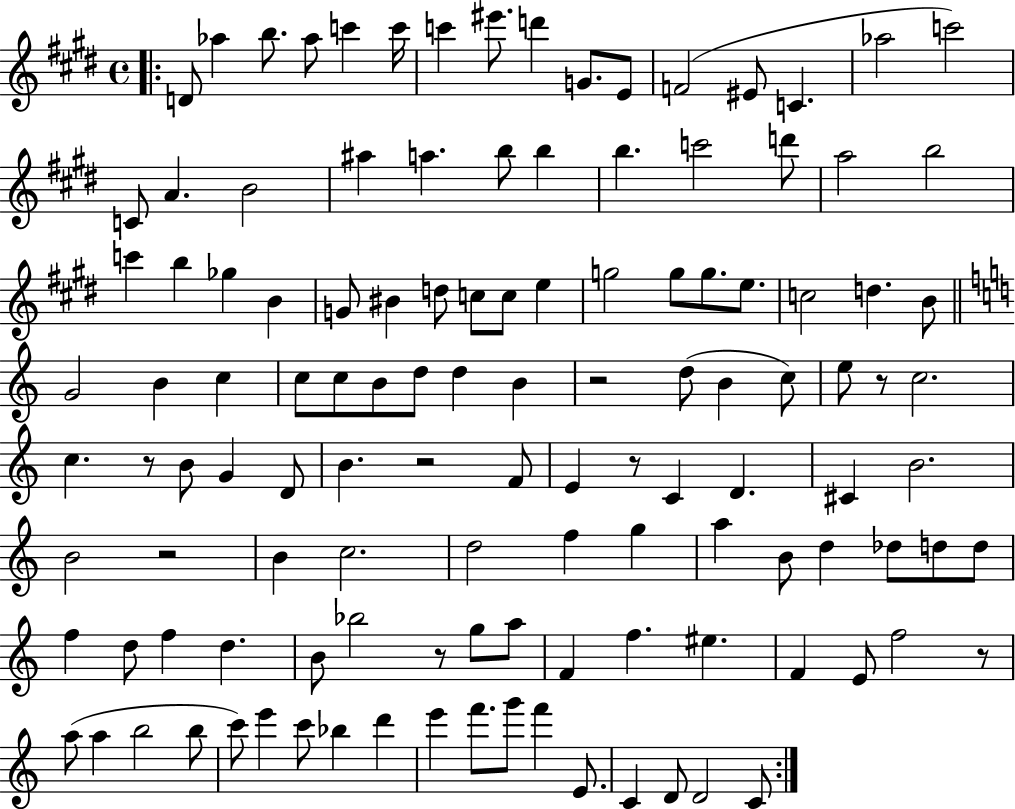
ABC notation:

X:1
T:
M:C
L:1/8
K:E
|: =D _a2 b3/2 _a =c'2 =c'/2 | =c'2 ^e'3/2 =d'2 =G3/2 =E | (=F4 ^E =C3 | _a4 =c'4) |
=C A3 B4 | ^a2 =a3 b b2 | b3 =c'4 =d' | a4 b4 |
=c'2 b2 _g2 B2 | =G ^B2 =d =c =c e2 | =g4 =g =g3/2 e3/2 | =c4 =d3 B ||
K:Am
G4 B2 c2 | c c B d d2 B2 | z4 (d B2 c) | e z c6 |
c3 z B G2 D | B3 z4 F | E2 z C2 D3 | ^C2 B6 |
B4 z4 | B2 c6 | d4 f2 g2 | a2 B d2 _d =d =d |
f2 d f2 d3 | B _b4 z g a | F2 f3 ^e3 | F2 E f4 z |
(a a2 b4 b | c') e'2 c' _b2 d'2 | e'2 f'3/2 g' f'2 E3/2 | C2 D D4 C :|